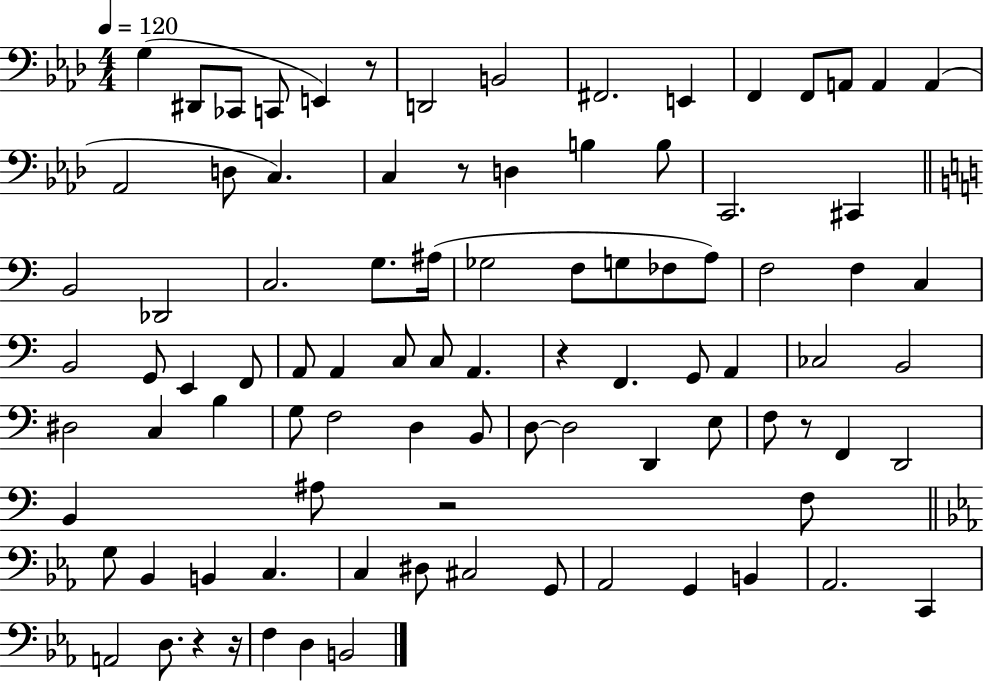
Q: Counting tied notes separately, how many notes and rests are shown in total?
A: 92